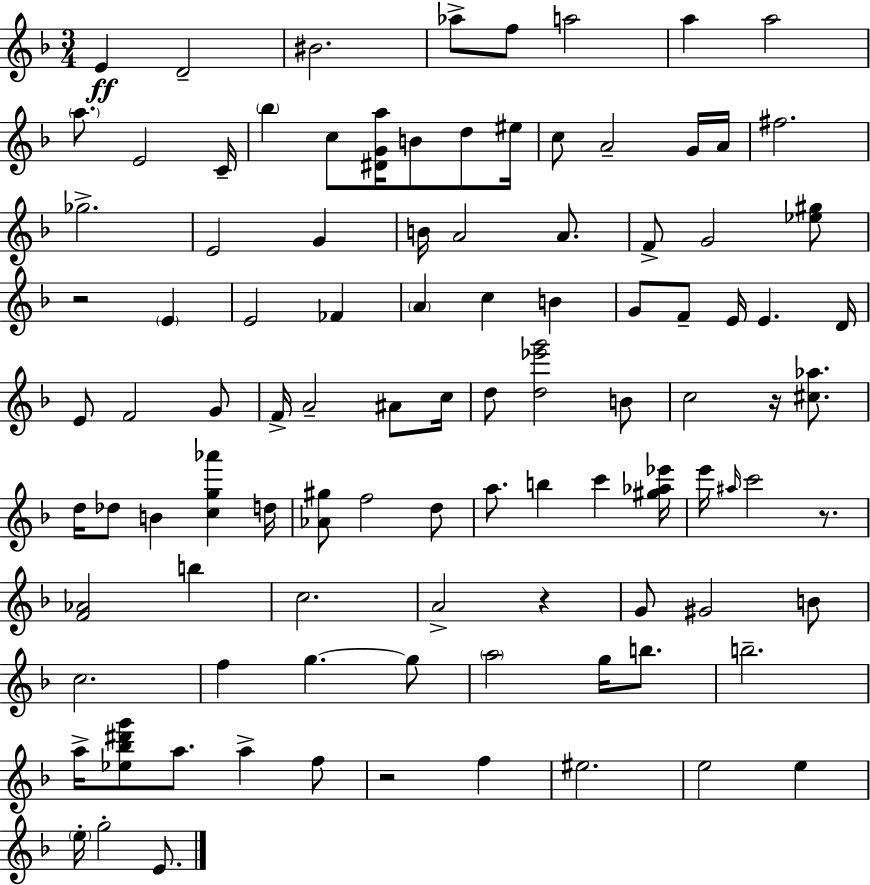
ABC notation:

X:1
T:
M:3/4
L:1/8
K:Dm
!ff!E2 !tenuto!D4 | ^B6 | !accent!_a f =a4 | a2 a4 |
a3/2 E4 !tenuto!C/2 | b2 c [^DGa]/2 =B =d ^e/2 | c !tenuto!A4 G/2 A/2 | ^f6 |
!accent!_g6 | E4 G2 | =B/2 A4 A3/2 | !accent!F G4 [_e^g] |
z4 E2 | E4 _F2 | A2 c2 =B2 | G !tenuto!F E/2 E3 D/2 |
E F4 G | !accent!F/2 !tenuto!A4 ^A c/2 | d [d_e'g']4 =B | c4 z/2 [^c_a]3/2 |
d/2 _d =B2 [cg_a']2 =d/2 | [_A^g] f4 d | a3/2 =b2 c'2 [^g_a_e']/2 | e'/2 {^a/2} c'4 z3/2 |
[F_A]4 =b2 | c6 | !accent!A4 z2 | G ^G4 =B |
c6 | f2 g3- g | a4 g/2 =b3/2 | !tenuto!=b6 |
!accent!a/2 [_eb^d'g'] a3/2 !accent!a2 f | z4 f2 | ^e6 | e4 e2 |
.e/2 .g4 E3/2 |]